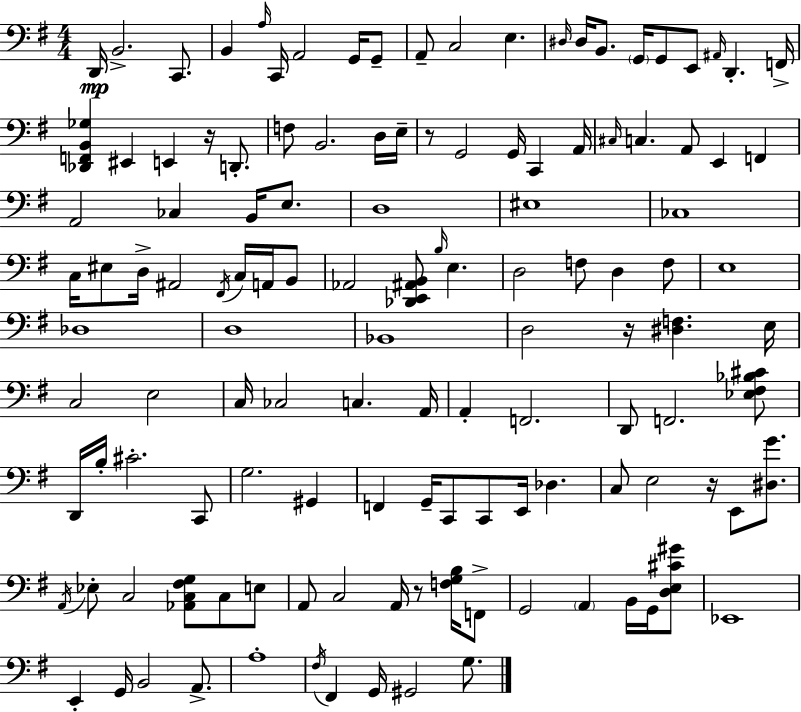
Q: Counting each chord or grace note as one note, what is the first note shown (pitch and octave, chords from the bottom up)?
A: D2